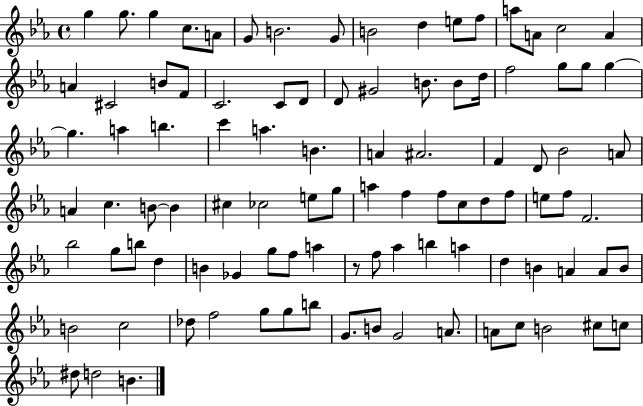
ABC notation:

X:1
T:
M:C
L:1/8
K:Eb
g2 g3/2 g2 c3/2 =A | G =B6 G | =B4 d2 =e f | =a =A c4 =A2 |
=A2 ^C4 =B F | C6 C D | D ^G4 =B3/2 =B d/2 | f4 g g g2- |
g3 =a2 =b3 | c'2 =a3 =B3 | =A2 ^A6 | F2 D B4 =A |
=A2 c3 =B- =B2 | ^c2 _c4 =e g | =a2 f2 f c d f | =e f F6 |
b4 g =b d2 | =B2 _G2 =g f =a2 | z f a2 =b2 =a2 | d2 =B2 =A2 =A =B |
=B4 c4 | _d f4 g g =b | G3/2 =B G4 =A3/2 | =A c =B4 ^c =c |
^d =d4 =B3 |]